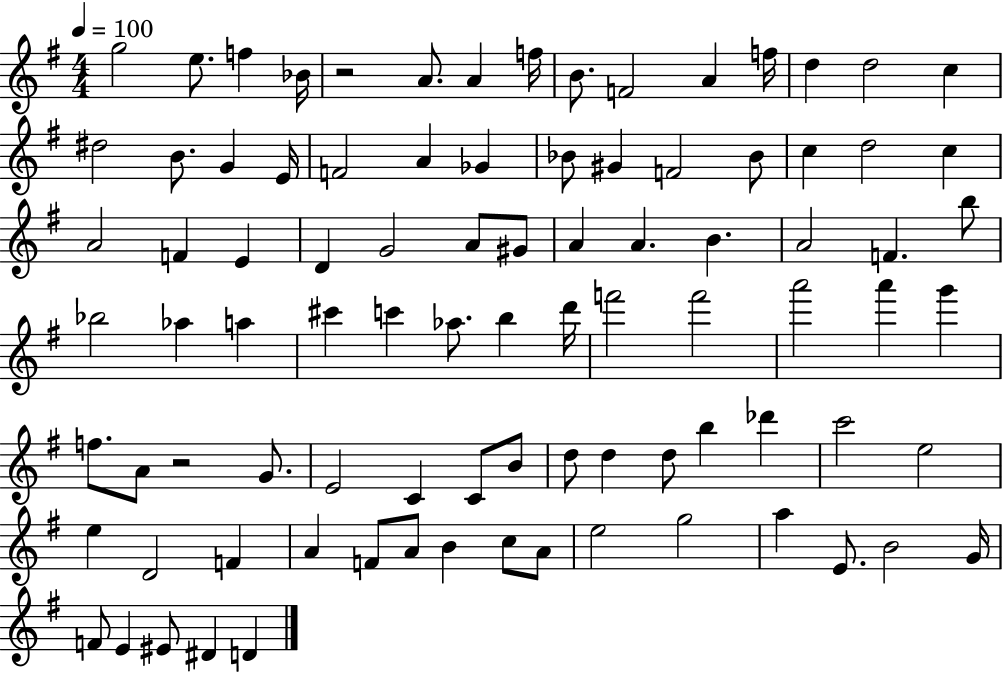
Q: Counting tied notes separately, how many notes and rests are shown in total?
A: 90